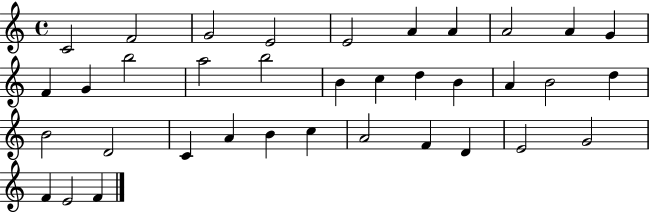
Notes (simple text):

C4/h F4/h G4/h E4/h E4/h A4/q A4/q A4/h A4/q G4/q F4/q G4/q B5/h A5/h B5/h B4/q C5/q D5/q B4/q A4/q B4/h D5/q B4/h D4/h C4/q A4/q B4/q C5/q A4/h F4/q D4/q E4/h G4/h F4/q E4/h F4/q